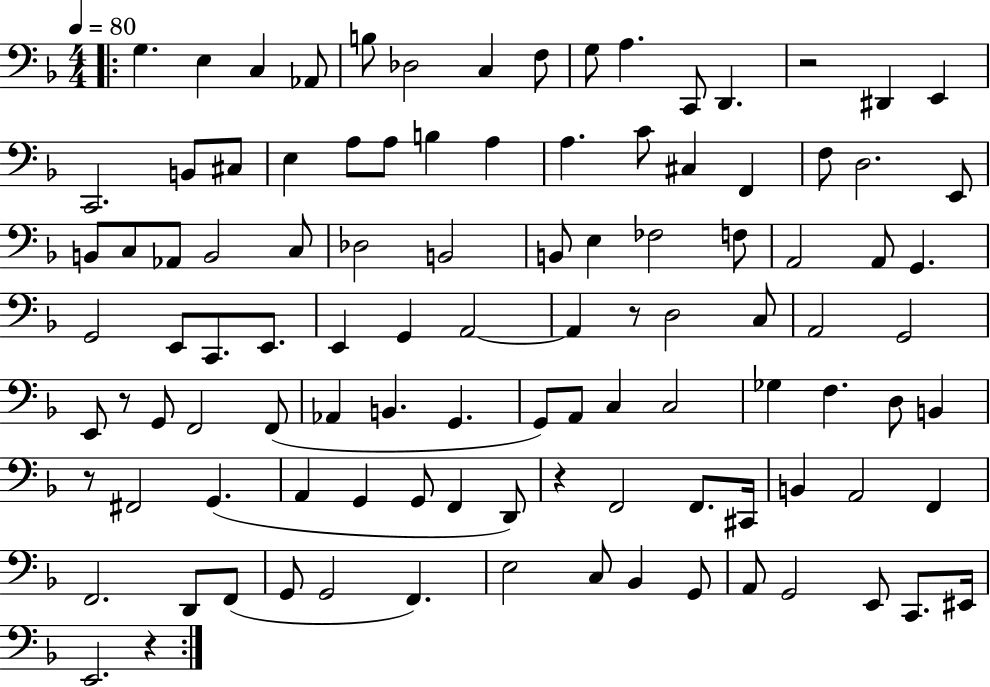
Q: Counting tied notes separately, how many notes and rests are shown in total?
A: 105